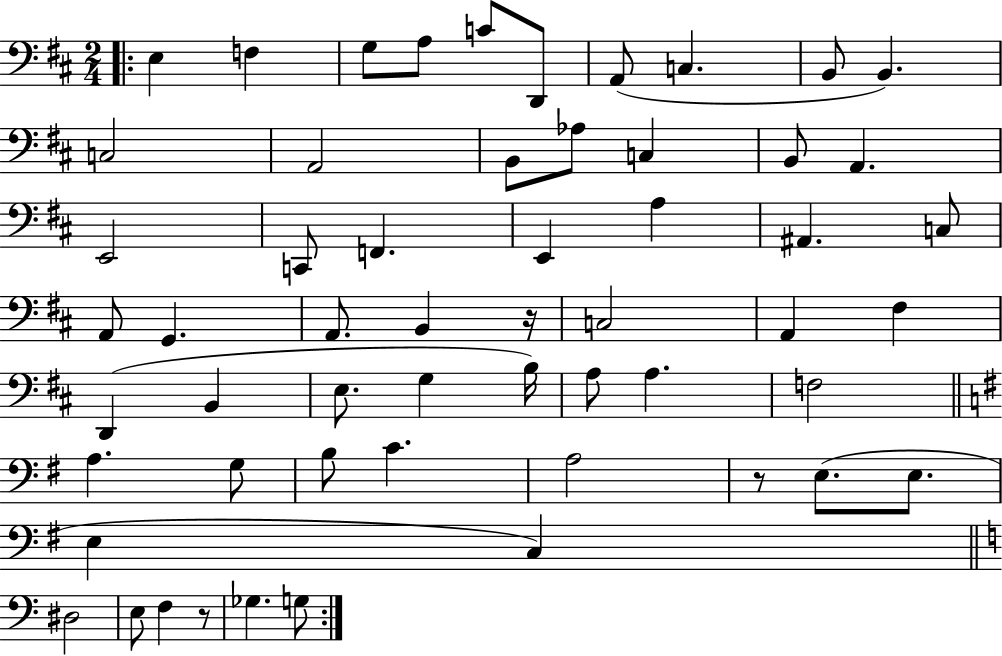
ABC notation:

X:1
T:
M:2/4
L:1/8
K:D clef=bass
|: E,2 =F,2 | G, A, =C D,, | (A,, =C,3 | B,, B,,3) |
=C,4 | A,,4 | B,, _A, =C,2 | B,, A,,3 |
E,,4 | =C,, =F,,3 | E,,2 A,2 | ^A,,3 =C, |
A,, G,,3 | A,,3/2 B,,2 z/2 | =C,4 | A,,2 F,2 |
(D,,2 B,,2 | E,3/2 G,2 B,/2) | A, A,3 | =F,4 ||
K:G clef=bass
A,3 G, | B, C3 | A,4 | z (E,3/2 E,3/2 |
E,2 C,2) ||
K:C clef=bass
^D,4 | E, F,2 z | _G,3 =G, :|